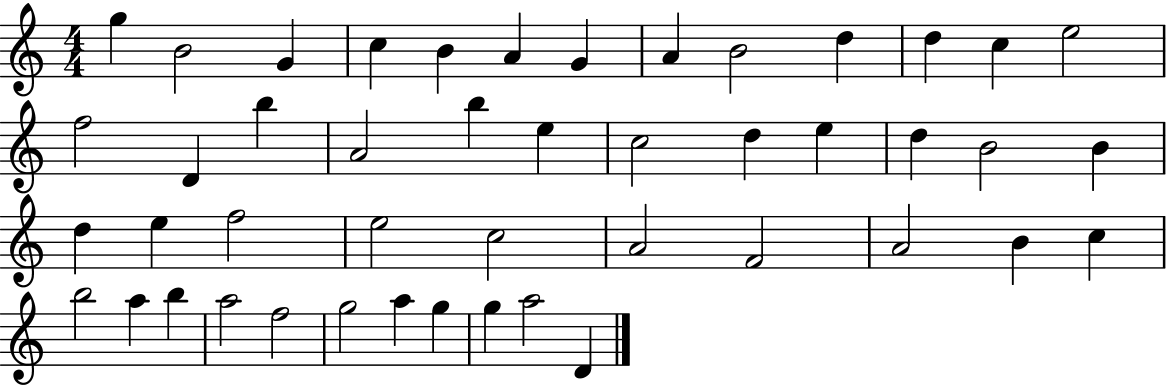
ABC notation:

X:1
T:
M:4/4
L:1/8
K:C
g2 B4 G2 | c2 B2 A2 G2 | A2 B4 d2 | d2 c2 e4 |
f4 D2 b2 | A4 b2 e2 | c4 d2 e2 | d2 B4 B2 |
d2 e2 f4 | e4 c4 | A4 F4 | A4 B2 c2 |
b4 a2 b2 | a4 f4 | g4 a2 g2 | g2 a4 D2 |]